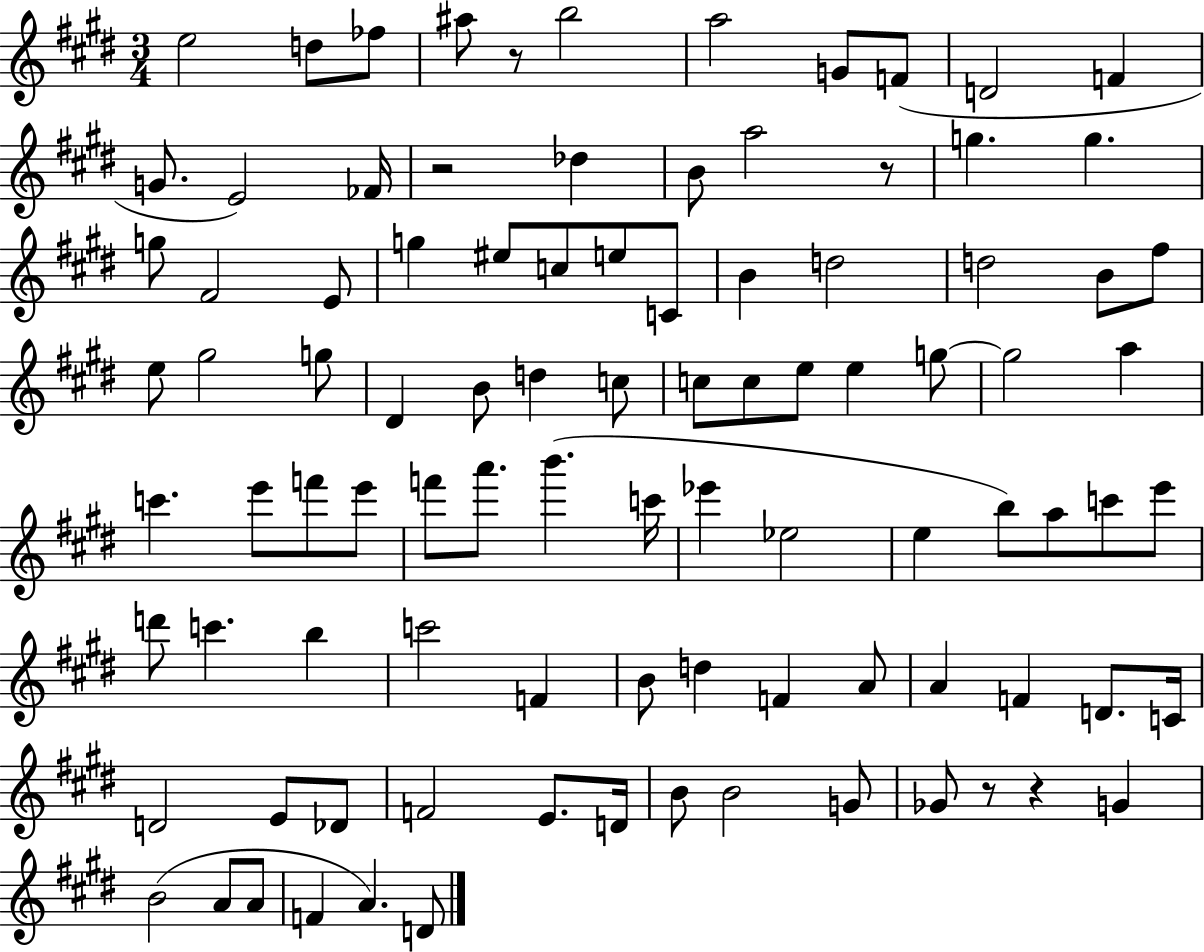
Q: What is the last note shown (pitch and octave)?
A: D4